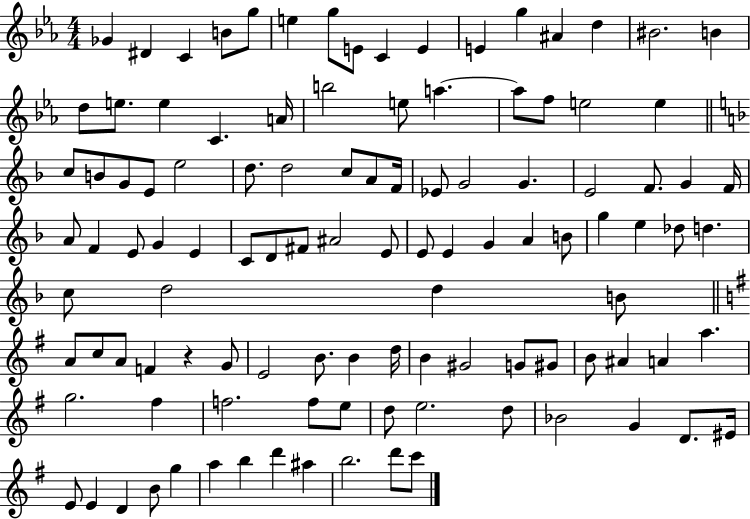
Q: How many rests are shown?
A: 1